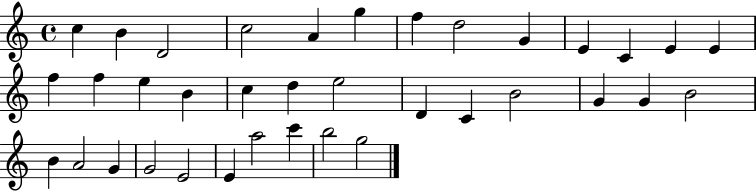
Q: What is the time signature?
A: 4/4